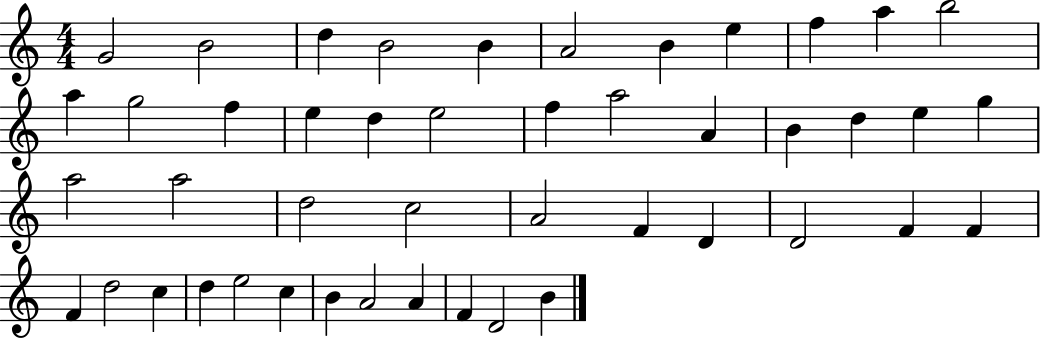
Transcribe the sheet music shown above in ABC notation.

X:1
T:
M:4/4
L:1/8
K:C
G4 B4 | d2 B4 B2 | A4 B2 e2 | f2 a2 b4 |
a2 g4 f2 | e2 d2 e4 | f2 a4 A2 | B2 d2 e2 g2 |
a4 a4 | d4 c4 | A4 F2 D2 | D4 F2 F2 |
F2 d4 c2 | d2 e4 c2 | B2 A4 A2 | F2 D4 B2 |]